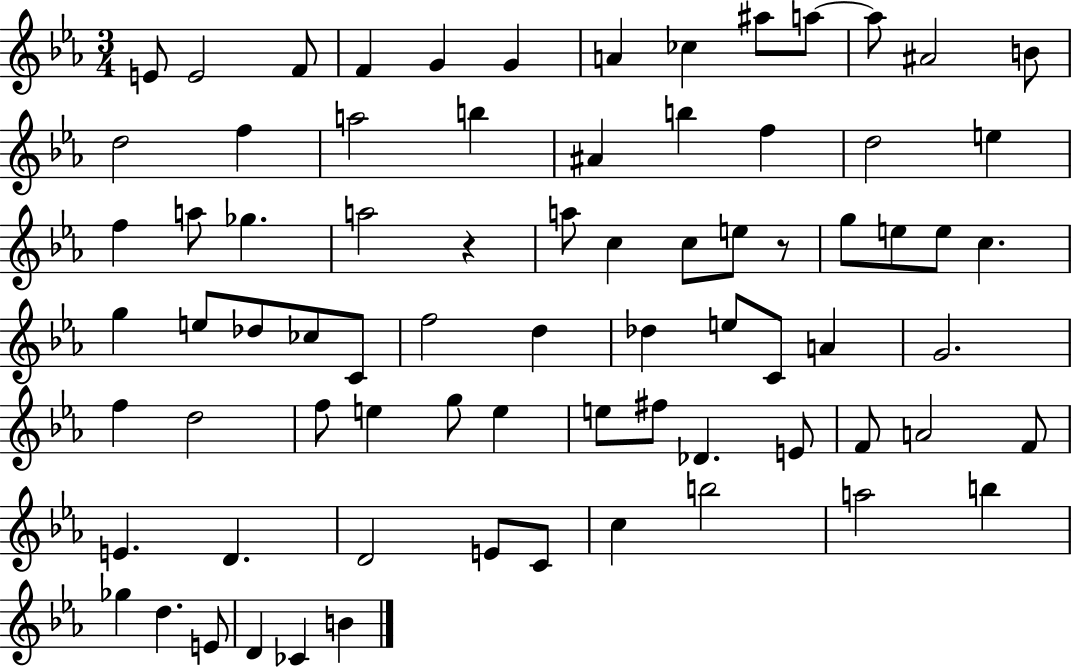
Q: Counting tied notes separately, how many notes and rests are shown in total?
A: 76